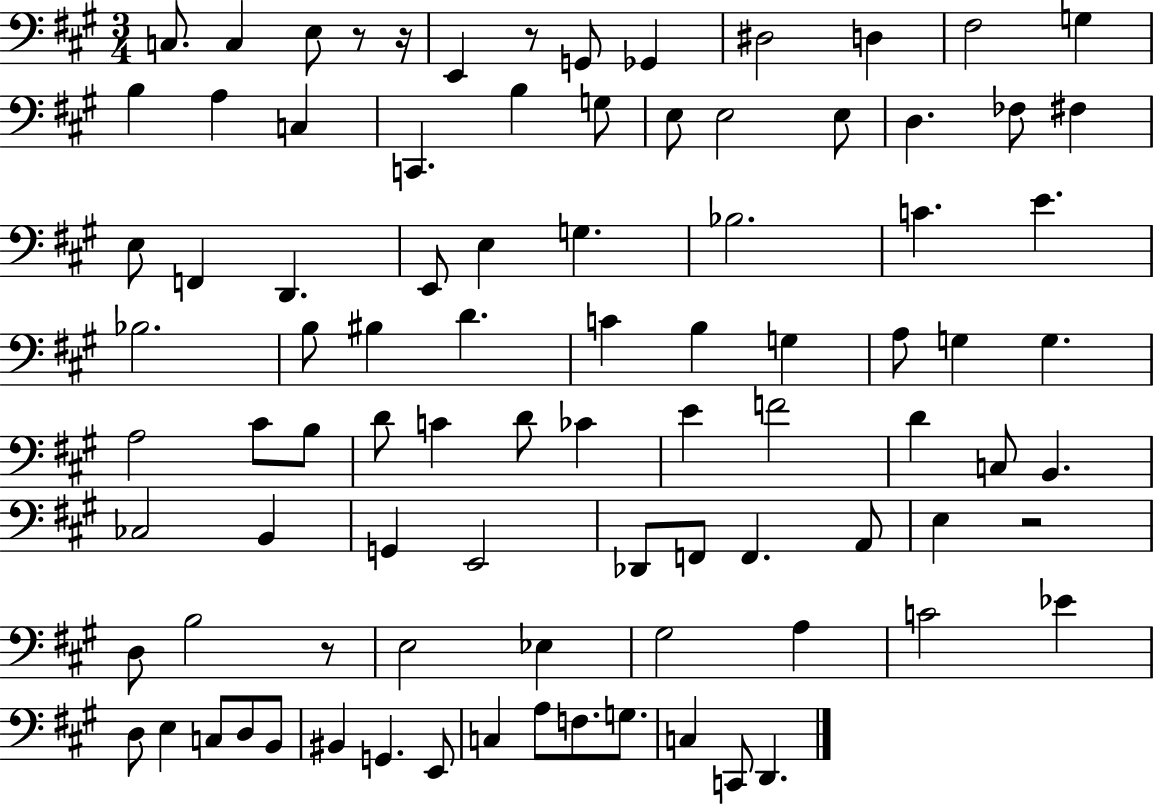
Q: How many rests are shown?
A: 5